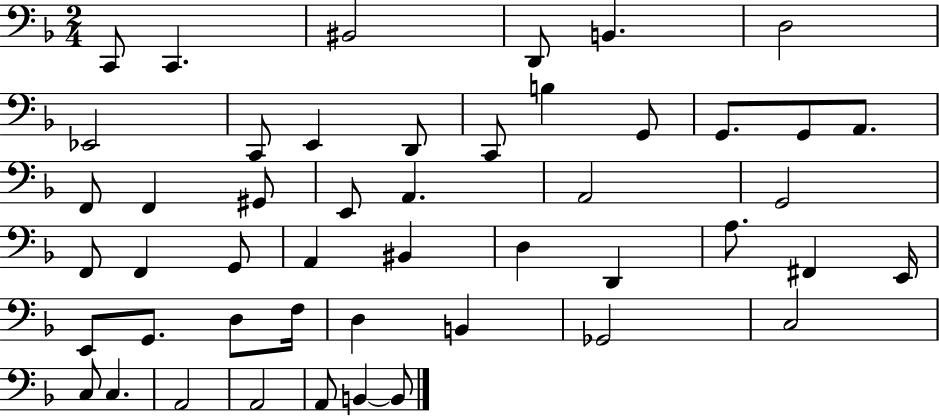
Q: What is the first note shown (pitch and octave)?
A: C2